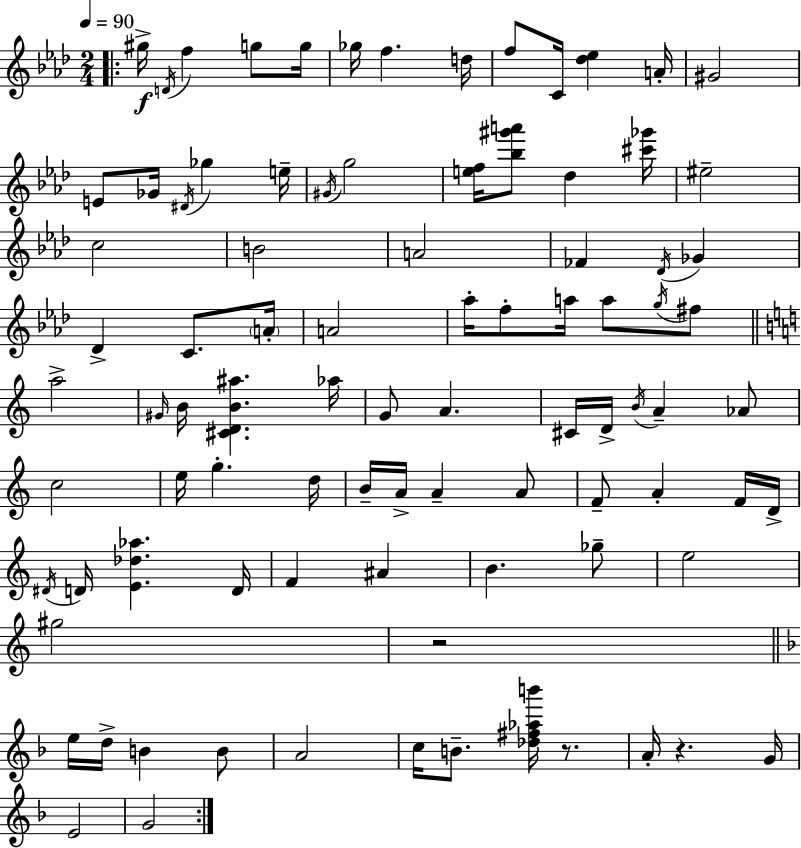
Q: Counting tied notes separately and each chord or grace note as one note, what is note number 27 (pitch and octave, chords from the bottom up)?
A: B4